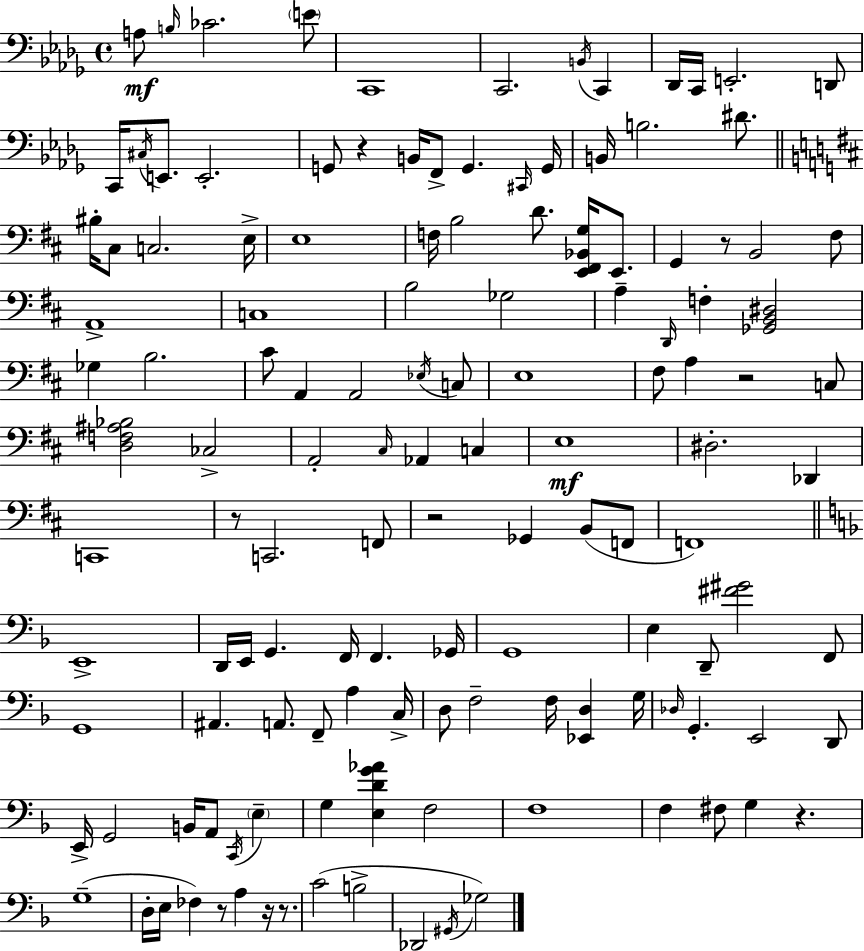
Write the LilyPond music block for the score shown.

{
  \clef bass
  \time 4/4
  \defaultTimeSignature
  \key bes \minor
  a8\mf \grace { b16 } ces'2. \parenthesize e'8 | c,1 | c,2. \acciaccatura { b,16 } c,4 | des,16 c,16 e,2.-. d,8 | \break c,16 \acciaccatura { cis16 } e,8. e,2.-. | g,8 r4 b,16 f,8-> g,4. \grace { cis,16 } g,16 | b,16 b2. dis'8. | \bar "||" \break \key b \minor bis16-. cis8 c2. e16-> | e1 | f16 b2 d'8. <e, fis, bes, g>16 e,8. | g,4 r8 b,2 fis8 | \break a,1-> | c1 | b2 ges2 | a4-- \grace { d,16 } f4-. <ges, b, dis>2 | \break ges4 b2. | cis'8 a,4 a,2 \acciaccatura { ees16 } c8 | e1 | fis8 a4 r2 c8 | \break <d f ais bes>2 ces2-> | a,2-. \grace { cis16 } aes,4 c4 | e1\mf | dis2.-. des,4 | \break c,1 | r8 c,2. f,8 | r2 ges,4 b,8( f,8 | f,1) | \break \bar "||" \break \key d \minor e,1-> | d,16 e,16 g,4. f,16 f,4. ges,16 | g,1 | e4 d,8-- <fis' gis'>2 f,8 | \break g,1 | ais,4. a,8. f,8-- a4 c16-> | d8 f2-- f16 <ees, d>4 g16 | \grace { des16 } g,4.-. e,2 d,8 | \break e,16-> g,2 b,16 a,8 \acciaccatura { c,16 } \parenthesize e4-- | g4 <e d' g' aes'>4 f2 | f1 | f4 fis8 g4 r4. | \break g1--( | d16-. e16 fes4) r8 a4 r16 r8. | c'2( b2-> | des,2 \acciaccatura { gis,16 } ges2) | \break \bar "|."
}